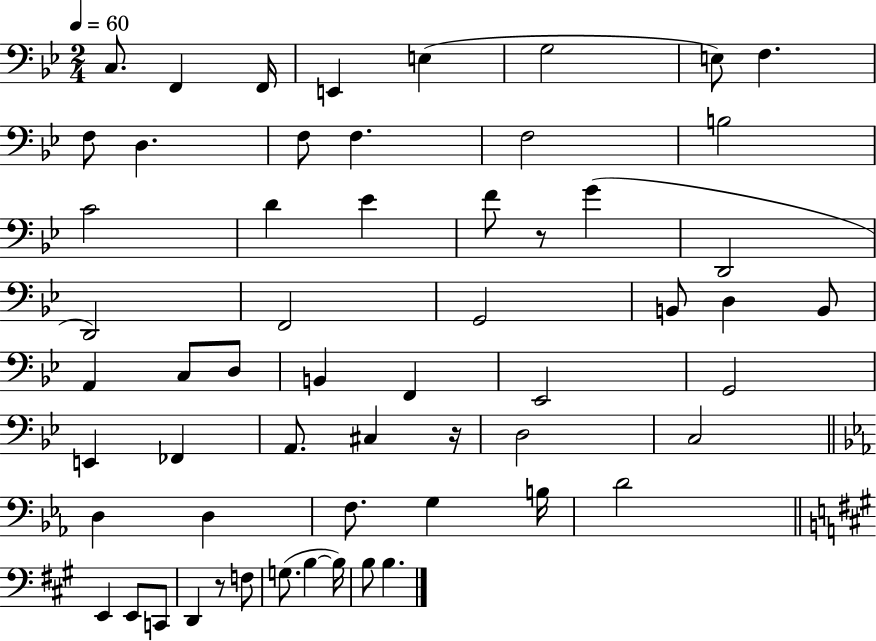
C3/e. F2/q F2/s E2/q E3/q G3/h E3/e F3/q. F3/e D3/q. F3/e F3/q. F3/h B3/h C4/h D4/q Eb4/q F4/e R/e G4/q D2/h D2/h F2/h G2/h B2/e D3/q B2/e A2/q C3/e D3/e B2/q F2/q Eb2/h G2/h E2/q Fb2/q A2/e. C#3/q R/s D3/h C3/h D3/q D3/q F3/e. G3/q B3/s D4/h E2/q E2/e C2/e D2/q R/e F3/e G3/e. B3/q B3/s B3/e B3/q.